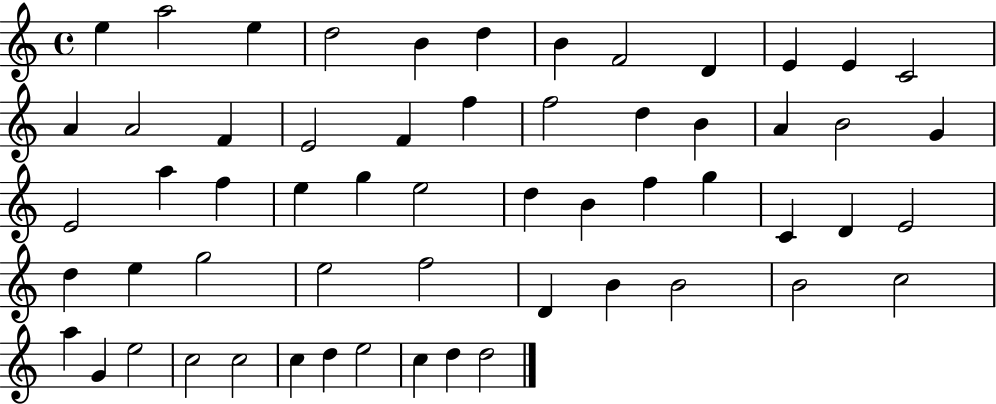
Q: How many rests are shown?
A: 0